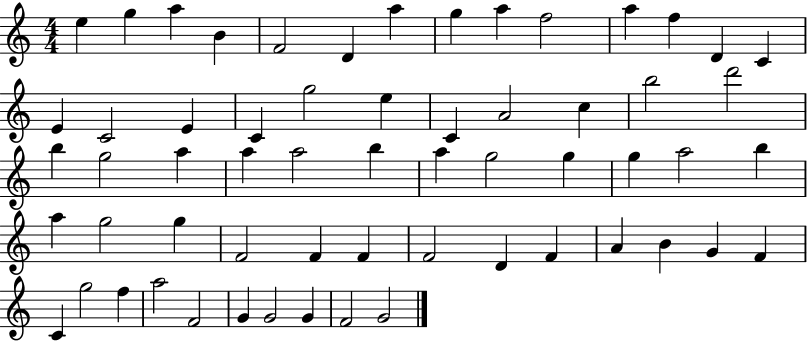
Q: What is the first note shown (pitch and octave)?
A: E5